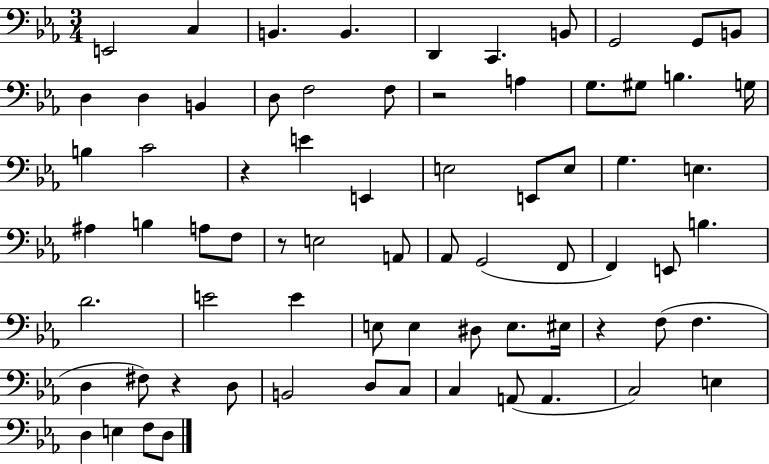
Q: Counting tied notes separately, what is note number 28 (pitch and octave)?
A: E3